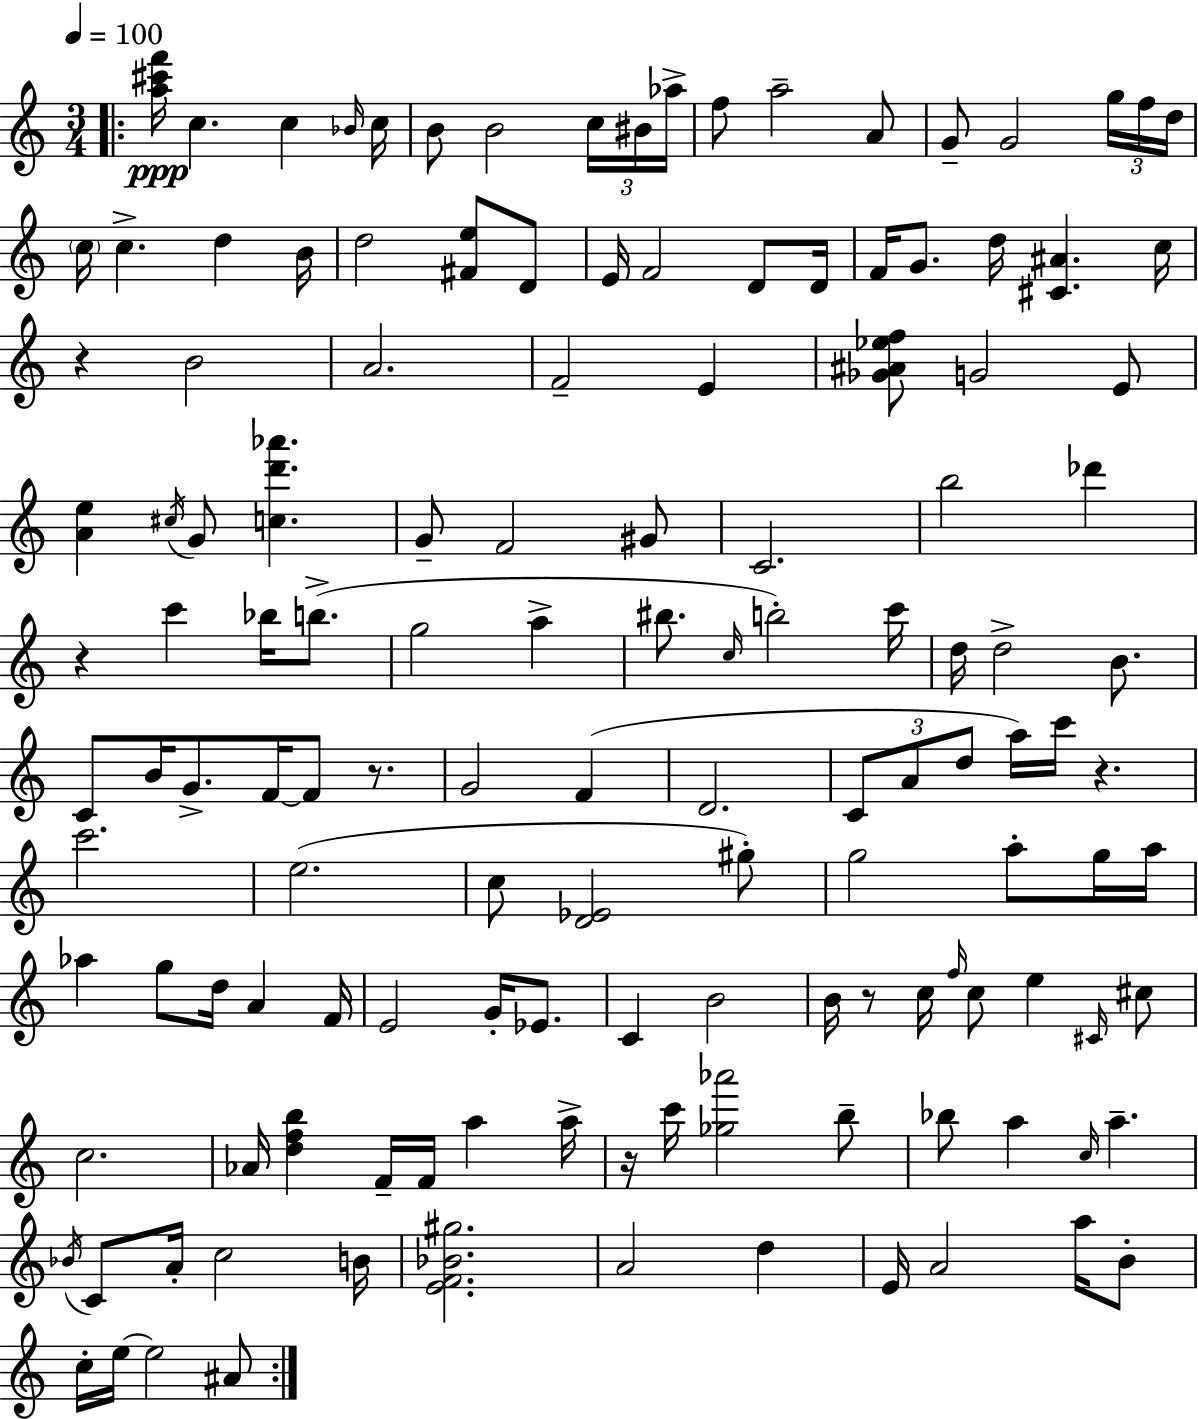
X:1
T:
M:3/4
L:1/8
Q:1/4=100
K:Am
|: !ppp![a^c'f']/2 =c3 =c2 {_B/2} =c/2 | B B4 (3c/2 ^B/2 !accent!_a/2 | f !tenuto!a4 A | !tenuto!G G4 (3g/2 f/2 d/2 |
c/2 !accent!c3 d2 B/2 | d4 [^Fe] D | E/2 F4 D D/2 | F/2 G3/2 d/2 [^C^A]3 =c/2 |
z2 B4 | A6 | !tenuto!F4 E2 | [_G^A_ef] =G4 =E |
[Ae]2 {/^c/2} G [=cd'_a']3 | !tenuto!G F4 ^G | C6 | b4 _d'2 |
z2 c'2 _b/2 (!accent!=b3/2 | g4 !accent!a2 | ^b3/2 {c/2} .=b4) c'/2 | d/2 !accent!d4 B3/2 |
C B/2 !accent!G3/2 F/2- F z3/2 | G4 (F2 | D6 | (3C A d a/2) c'/2 z3 |
c'6 | (e6 | c [D_E]4 .^g) | g4 .a g/2 a/2 |
_a2 g d/2 =A2 F/2 | E4 .G/2 _E3/2 | C2 B4 | B/2 z c/2 {f/2} c e2 {^C/2} ^c |
c6 | _A/2 [dfb]2 !tenuto!F/2 F/2 =a2 !accent!=a/2 | z/2 c'/2 [_g_a']4 !tenuto!b | _b a2 {c/2} !tenuto!a3 |
{/_B/2} C .A/2 c4 =B/2 | [EF_B^g]6 | A4 d2 | E/2 A4 a/2 .B |
.c/2 e/2- e4 ^A :|